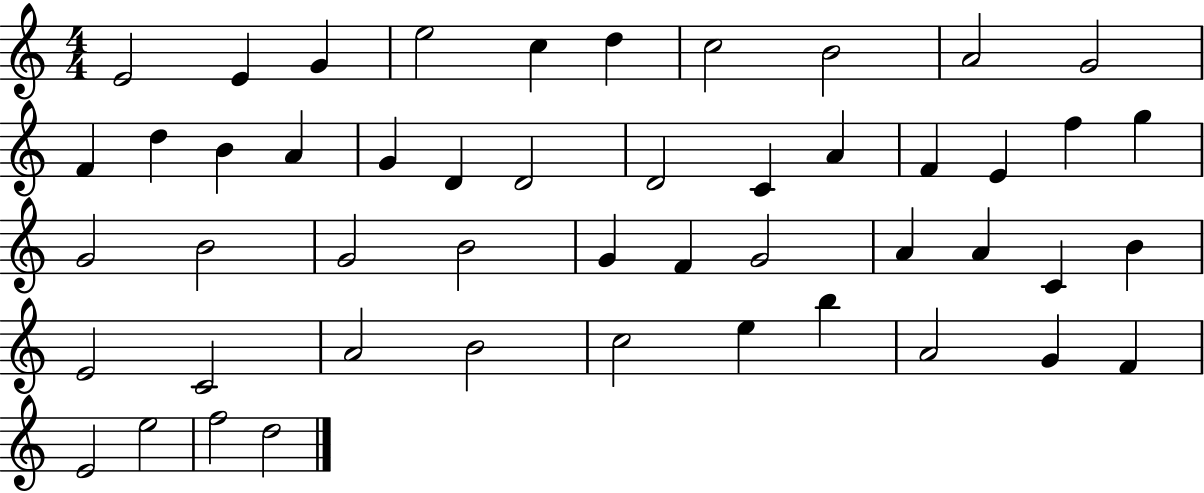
{
  \clef treble
  \numericTimeSignature
  \time 4/4
  \key c \major
  e'2 e'4 g'4 | e''2 c''4 d''4 | c''2 b'2 | a'2 g'2 | \break f'4 d''4 b'4 a'4 | g'4 d'4 d'2 | d'2 c'4 a'4 | f'4 e'4 f''4 g''4 | \break g'2 b'2 | g'2 b'2 | g'4 f'4 g'2 | a'4 a'4 c'4 b'4 | \break e'2 c'2 | a'2 b'2 | c''2 e''4 b''4 | a'2 g'4 f'4 | \break e'2 e''2 | f''2 d''2 | \bar "|."
}